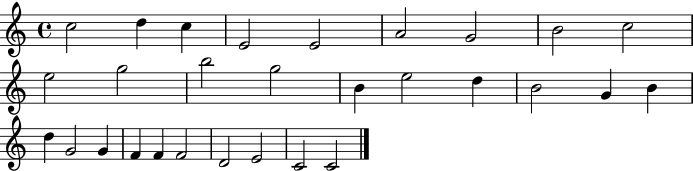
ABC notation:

X:1
T:
M:C
L:1/8
K:C
c4 d2 c2 | E4 E4 | A4 G4 | B4 c4 |
e4 g4 | b4 g4 | B2 e4 d2 | B4 G2 B2 |
d2 G4 G2 | F2 F2 F4 | D4 E4 | C4 C4 |]